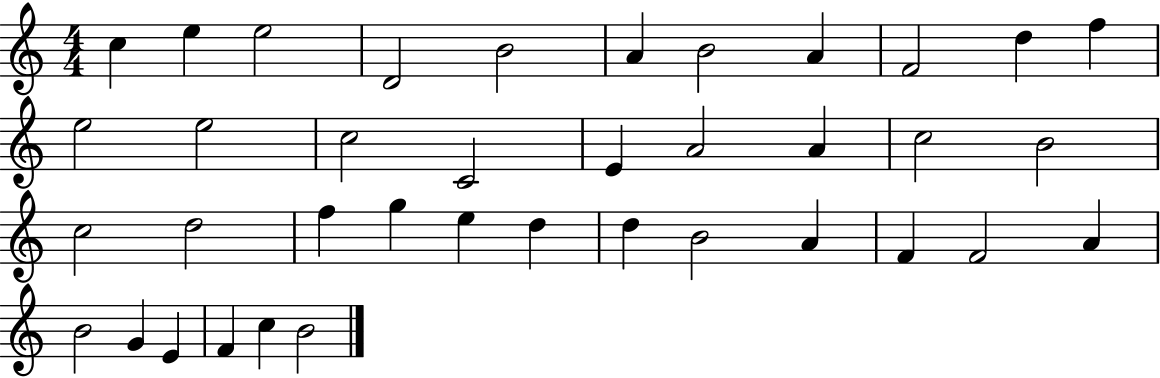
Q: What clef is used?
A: treble